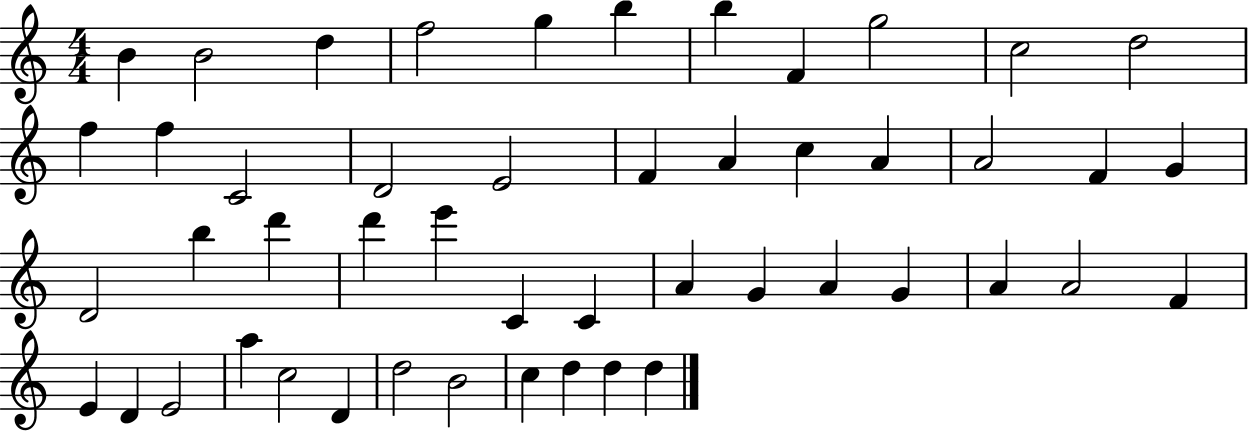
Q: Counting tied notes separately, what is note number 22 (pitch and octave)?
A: F4